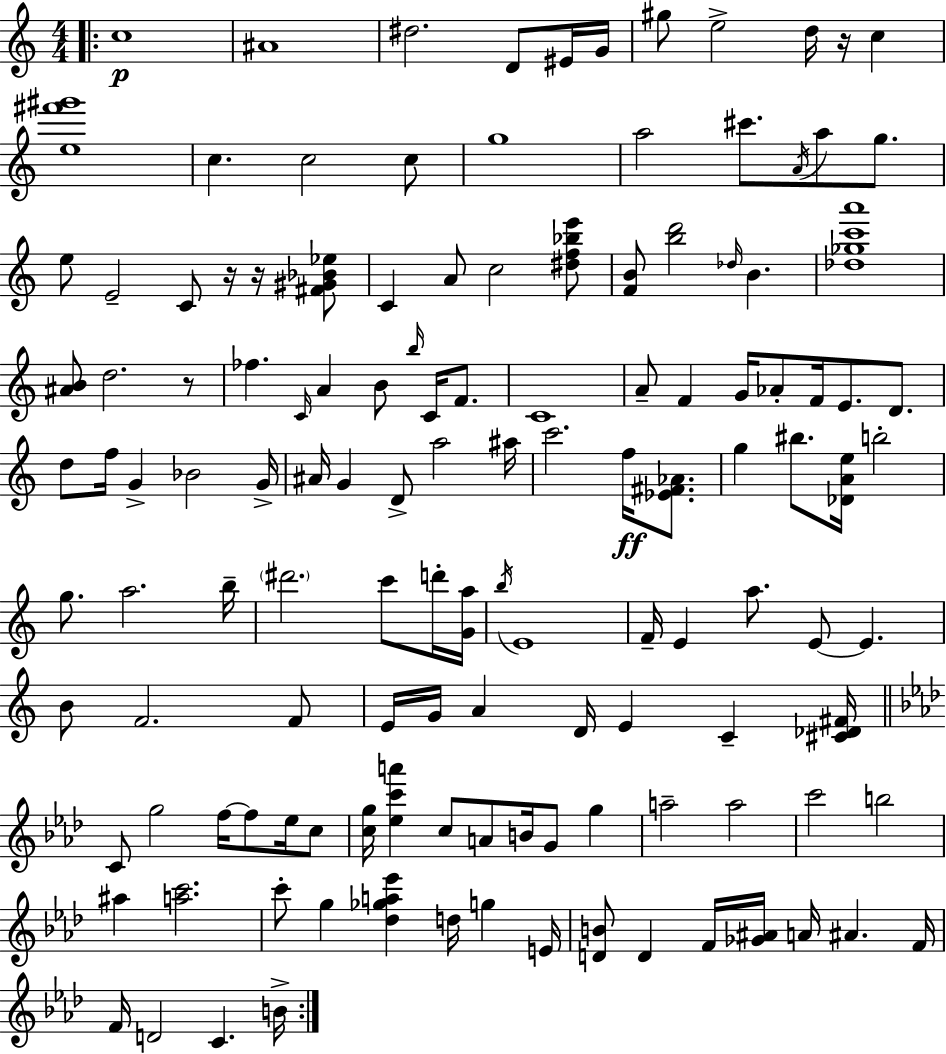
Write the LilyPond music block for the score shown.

{
  \clef treble
  \numericTimeSignature
  \time 4/4
  \key a \minor
  \repeat volta 2 { \bar ".|:" c''1\p | ais'1 | dis''2. d'8 eis'16 g'16 | gis''8 e''2-> d''16 r16 c''4 | \break <e'' fis''' gis'''>1 | c''4. c''2 c''8 | g''1 | a''2 cis'''8. \acciaccatura { a'16 } a''8 g''8. | \break e''8 e'2-- c'8 r16 r16 <fis' gis' bes' ees''>8 | c'4 a'8 c''2 <dis'' f'' bes'' e'''>8 | <f' b'>8 <b'' d'''>2 \grace { des''16 } b'4. | <des'' ges'' c''' a'''>1 | \break <ais' b'>8 d''2. r8 | fes''4. \grace { c'16 } a'4 b'8 \grace { b''16 } c'16 f'8. | c'1 | a'8-- f'4 g'16 aes'8-. f'16 e'8. d'8. | \break d''8 f''16 g'4-> bes'2 g'16-> | ais'16 g'4 d'8-> a''2 ais''16 | c'''2. f''16\ff <ees' fis' aes'>8. | g''4 bis''8. <des' a' e''>16 b''2-. | \break g''8. a''2. b''16-- | \parenthesize dis'''2. c'''8 d'''16-. <g' a''>16 | \acciaccatura { b''16 } e'1 | f'16-- e'4 a''8. e'8~ e'4. | \break b'8 f'2. f'8 | e'16 g'16 a'4 d'16 e'4 c'4-- <cis' des' fis'>16 | \bar "||" \break \key aes \major c'8 g''2 f''16~ f''8 ees''16 c''8 | <c'' g''>16 <ees'' c''' a'''>4 c''8 a'8 b'16 g'8 g''4 | a''2-- a''2 | c'''2 b''2 | \break ais''4 <a'' c'''>2. | c'''8-. g''4 <des'' ges'' a'' ees'''>4 d''16 g''4 e'16 | <d' b'>8 d'4 f'16 <ges' ais'>16 a'16 ais'4. f'16 | f'16 d'2 c'4. b'16-> | \break }
}